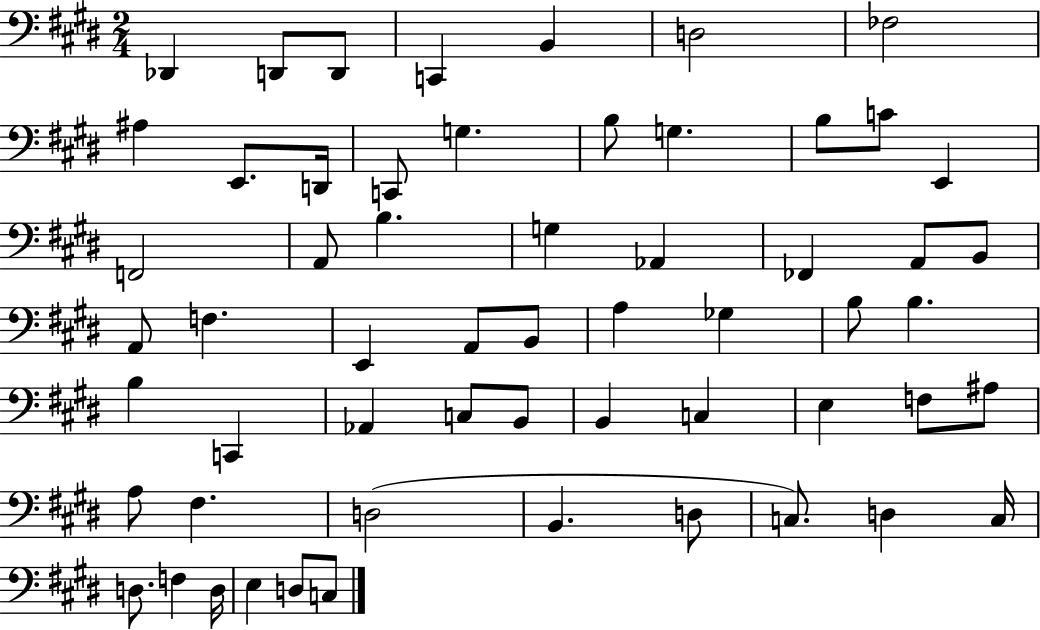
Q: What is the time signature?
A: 2/4